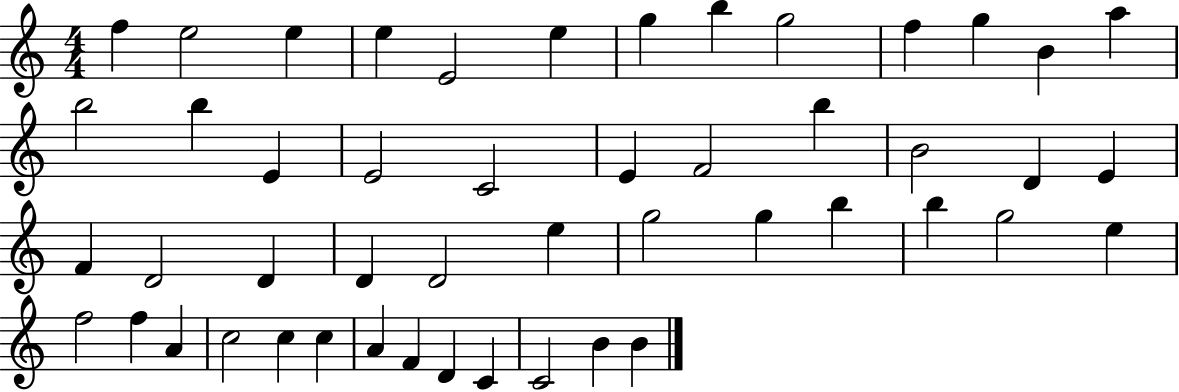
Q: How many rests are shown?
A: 0